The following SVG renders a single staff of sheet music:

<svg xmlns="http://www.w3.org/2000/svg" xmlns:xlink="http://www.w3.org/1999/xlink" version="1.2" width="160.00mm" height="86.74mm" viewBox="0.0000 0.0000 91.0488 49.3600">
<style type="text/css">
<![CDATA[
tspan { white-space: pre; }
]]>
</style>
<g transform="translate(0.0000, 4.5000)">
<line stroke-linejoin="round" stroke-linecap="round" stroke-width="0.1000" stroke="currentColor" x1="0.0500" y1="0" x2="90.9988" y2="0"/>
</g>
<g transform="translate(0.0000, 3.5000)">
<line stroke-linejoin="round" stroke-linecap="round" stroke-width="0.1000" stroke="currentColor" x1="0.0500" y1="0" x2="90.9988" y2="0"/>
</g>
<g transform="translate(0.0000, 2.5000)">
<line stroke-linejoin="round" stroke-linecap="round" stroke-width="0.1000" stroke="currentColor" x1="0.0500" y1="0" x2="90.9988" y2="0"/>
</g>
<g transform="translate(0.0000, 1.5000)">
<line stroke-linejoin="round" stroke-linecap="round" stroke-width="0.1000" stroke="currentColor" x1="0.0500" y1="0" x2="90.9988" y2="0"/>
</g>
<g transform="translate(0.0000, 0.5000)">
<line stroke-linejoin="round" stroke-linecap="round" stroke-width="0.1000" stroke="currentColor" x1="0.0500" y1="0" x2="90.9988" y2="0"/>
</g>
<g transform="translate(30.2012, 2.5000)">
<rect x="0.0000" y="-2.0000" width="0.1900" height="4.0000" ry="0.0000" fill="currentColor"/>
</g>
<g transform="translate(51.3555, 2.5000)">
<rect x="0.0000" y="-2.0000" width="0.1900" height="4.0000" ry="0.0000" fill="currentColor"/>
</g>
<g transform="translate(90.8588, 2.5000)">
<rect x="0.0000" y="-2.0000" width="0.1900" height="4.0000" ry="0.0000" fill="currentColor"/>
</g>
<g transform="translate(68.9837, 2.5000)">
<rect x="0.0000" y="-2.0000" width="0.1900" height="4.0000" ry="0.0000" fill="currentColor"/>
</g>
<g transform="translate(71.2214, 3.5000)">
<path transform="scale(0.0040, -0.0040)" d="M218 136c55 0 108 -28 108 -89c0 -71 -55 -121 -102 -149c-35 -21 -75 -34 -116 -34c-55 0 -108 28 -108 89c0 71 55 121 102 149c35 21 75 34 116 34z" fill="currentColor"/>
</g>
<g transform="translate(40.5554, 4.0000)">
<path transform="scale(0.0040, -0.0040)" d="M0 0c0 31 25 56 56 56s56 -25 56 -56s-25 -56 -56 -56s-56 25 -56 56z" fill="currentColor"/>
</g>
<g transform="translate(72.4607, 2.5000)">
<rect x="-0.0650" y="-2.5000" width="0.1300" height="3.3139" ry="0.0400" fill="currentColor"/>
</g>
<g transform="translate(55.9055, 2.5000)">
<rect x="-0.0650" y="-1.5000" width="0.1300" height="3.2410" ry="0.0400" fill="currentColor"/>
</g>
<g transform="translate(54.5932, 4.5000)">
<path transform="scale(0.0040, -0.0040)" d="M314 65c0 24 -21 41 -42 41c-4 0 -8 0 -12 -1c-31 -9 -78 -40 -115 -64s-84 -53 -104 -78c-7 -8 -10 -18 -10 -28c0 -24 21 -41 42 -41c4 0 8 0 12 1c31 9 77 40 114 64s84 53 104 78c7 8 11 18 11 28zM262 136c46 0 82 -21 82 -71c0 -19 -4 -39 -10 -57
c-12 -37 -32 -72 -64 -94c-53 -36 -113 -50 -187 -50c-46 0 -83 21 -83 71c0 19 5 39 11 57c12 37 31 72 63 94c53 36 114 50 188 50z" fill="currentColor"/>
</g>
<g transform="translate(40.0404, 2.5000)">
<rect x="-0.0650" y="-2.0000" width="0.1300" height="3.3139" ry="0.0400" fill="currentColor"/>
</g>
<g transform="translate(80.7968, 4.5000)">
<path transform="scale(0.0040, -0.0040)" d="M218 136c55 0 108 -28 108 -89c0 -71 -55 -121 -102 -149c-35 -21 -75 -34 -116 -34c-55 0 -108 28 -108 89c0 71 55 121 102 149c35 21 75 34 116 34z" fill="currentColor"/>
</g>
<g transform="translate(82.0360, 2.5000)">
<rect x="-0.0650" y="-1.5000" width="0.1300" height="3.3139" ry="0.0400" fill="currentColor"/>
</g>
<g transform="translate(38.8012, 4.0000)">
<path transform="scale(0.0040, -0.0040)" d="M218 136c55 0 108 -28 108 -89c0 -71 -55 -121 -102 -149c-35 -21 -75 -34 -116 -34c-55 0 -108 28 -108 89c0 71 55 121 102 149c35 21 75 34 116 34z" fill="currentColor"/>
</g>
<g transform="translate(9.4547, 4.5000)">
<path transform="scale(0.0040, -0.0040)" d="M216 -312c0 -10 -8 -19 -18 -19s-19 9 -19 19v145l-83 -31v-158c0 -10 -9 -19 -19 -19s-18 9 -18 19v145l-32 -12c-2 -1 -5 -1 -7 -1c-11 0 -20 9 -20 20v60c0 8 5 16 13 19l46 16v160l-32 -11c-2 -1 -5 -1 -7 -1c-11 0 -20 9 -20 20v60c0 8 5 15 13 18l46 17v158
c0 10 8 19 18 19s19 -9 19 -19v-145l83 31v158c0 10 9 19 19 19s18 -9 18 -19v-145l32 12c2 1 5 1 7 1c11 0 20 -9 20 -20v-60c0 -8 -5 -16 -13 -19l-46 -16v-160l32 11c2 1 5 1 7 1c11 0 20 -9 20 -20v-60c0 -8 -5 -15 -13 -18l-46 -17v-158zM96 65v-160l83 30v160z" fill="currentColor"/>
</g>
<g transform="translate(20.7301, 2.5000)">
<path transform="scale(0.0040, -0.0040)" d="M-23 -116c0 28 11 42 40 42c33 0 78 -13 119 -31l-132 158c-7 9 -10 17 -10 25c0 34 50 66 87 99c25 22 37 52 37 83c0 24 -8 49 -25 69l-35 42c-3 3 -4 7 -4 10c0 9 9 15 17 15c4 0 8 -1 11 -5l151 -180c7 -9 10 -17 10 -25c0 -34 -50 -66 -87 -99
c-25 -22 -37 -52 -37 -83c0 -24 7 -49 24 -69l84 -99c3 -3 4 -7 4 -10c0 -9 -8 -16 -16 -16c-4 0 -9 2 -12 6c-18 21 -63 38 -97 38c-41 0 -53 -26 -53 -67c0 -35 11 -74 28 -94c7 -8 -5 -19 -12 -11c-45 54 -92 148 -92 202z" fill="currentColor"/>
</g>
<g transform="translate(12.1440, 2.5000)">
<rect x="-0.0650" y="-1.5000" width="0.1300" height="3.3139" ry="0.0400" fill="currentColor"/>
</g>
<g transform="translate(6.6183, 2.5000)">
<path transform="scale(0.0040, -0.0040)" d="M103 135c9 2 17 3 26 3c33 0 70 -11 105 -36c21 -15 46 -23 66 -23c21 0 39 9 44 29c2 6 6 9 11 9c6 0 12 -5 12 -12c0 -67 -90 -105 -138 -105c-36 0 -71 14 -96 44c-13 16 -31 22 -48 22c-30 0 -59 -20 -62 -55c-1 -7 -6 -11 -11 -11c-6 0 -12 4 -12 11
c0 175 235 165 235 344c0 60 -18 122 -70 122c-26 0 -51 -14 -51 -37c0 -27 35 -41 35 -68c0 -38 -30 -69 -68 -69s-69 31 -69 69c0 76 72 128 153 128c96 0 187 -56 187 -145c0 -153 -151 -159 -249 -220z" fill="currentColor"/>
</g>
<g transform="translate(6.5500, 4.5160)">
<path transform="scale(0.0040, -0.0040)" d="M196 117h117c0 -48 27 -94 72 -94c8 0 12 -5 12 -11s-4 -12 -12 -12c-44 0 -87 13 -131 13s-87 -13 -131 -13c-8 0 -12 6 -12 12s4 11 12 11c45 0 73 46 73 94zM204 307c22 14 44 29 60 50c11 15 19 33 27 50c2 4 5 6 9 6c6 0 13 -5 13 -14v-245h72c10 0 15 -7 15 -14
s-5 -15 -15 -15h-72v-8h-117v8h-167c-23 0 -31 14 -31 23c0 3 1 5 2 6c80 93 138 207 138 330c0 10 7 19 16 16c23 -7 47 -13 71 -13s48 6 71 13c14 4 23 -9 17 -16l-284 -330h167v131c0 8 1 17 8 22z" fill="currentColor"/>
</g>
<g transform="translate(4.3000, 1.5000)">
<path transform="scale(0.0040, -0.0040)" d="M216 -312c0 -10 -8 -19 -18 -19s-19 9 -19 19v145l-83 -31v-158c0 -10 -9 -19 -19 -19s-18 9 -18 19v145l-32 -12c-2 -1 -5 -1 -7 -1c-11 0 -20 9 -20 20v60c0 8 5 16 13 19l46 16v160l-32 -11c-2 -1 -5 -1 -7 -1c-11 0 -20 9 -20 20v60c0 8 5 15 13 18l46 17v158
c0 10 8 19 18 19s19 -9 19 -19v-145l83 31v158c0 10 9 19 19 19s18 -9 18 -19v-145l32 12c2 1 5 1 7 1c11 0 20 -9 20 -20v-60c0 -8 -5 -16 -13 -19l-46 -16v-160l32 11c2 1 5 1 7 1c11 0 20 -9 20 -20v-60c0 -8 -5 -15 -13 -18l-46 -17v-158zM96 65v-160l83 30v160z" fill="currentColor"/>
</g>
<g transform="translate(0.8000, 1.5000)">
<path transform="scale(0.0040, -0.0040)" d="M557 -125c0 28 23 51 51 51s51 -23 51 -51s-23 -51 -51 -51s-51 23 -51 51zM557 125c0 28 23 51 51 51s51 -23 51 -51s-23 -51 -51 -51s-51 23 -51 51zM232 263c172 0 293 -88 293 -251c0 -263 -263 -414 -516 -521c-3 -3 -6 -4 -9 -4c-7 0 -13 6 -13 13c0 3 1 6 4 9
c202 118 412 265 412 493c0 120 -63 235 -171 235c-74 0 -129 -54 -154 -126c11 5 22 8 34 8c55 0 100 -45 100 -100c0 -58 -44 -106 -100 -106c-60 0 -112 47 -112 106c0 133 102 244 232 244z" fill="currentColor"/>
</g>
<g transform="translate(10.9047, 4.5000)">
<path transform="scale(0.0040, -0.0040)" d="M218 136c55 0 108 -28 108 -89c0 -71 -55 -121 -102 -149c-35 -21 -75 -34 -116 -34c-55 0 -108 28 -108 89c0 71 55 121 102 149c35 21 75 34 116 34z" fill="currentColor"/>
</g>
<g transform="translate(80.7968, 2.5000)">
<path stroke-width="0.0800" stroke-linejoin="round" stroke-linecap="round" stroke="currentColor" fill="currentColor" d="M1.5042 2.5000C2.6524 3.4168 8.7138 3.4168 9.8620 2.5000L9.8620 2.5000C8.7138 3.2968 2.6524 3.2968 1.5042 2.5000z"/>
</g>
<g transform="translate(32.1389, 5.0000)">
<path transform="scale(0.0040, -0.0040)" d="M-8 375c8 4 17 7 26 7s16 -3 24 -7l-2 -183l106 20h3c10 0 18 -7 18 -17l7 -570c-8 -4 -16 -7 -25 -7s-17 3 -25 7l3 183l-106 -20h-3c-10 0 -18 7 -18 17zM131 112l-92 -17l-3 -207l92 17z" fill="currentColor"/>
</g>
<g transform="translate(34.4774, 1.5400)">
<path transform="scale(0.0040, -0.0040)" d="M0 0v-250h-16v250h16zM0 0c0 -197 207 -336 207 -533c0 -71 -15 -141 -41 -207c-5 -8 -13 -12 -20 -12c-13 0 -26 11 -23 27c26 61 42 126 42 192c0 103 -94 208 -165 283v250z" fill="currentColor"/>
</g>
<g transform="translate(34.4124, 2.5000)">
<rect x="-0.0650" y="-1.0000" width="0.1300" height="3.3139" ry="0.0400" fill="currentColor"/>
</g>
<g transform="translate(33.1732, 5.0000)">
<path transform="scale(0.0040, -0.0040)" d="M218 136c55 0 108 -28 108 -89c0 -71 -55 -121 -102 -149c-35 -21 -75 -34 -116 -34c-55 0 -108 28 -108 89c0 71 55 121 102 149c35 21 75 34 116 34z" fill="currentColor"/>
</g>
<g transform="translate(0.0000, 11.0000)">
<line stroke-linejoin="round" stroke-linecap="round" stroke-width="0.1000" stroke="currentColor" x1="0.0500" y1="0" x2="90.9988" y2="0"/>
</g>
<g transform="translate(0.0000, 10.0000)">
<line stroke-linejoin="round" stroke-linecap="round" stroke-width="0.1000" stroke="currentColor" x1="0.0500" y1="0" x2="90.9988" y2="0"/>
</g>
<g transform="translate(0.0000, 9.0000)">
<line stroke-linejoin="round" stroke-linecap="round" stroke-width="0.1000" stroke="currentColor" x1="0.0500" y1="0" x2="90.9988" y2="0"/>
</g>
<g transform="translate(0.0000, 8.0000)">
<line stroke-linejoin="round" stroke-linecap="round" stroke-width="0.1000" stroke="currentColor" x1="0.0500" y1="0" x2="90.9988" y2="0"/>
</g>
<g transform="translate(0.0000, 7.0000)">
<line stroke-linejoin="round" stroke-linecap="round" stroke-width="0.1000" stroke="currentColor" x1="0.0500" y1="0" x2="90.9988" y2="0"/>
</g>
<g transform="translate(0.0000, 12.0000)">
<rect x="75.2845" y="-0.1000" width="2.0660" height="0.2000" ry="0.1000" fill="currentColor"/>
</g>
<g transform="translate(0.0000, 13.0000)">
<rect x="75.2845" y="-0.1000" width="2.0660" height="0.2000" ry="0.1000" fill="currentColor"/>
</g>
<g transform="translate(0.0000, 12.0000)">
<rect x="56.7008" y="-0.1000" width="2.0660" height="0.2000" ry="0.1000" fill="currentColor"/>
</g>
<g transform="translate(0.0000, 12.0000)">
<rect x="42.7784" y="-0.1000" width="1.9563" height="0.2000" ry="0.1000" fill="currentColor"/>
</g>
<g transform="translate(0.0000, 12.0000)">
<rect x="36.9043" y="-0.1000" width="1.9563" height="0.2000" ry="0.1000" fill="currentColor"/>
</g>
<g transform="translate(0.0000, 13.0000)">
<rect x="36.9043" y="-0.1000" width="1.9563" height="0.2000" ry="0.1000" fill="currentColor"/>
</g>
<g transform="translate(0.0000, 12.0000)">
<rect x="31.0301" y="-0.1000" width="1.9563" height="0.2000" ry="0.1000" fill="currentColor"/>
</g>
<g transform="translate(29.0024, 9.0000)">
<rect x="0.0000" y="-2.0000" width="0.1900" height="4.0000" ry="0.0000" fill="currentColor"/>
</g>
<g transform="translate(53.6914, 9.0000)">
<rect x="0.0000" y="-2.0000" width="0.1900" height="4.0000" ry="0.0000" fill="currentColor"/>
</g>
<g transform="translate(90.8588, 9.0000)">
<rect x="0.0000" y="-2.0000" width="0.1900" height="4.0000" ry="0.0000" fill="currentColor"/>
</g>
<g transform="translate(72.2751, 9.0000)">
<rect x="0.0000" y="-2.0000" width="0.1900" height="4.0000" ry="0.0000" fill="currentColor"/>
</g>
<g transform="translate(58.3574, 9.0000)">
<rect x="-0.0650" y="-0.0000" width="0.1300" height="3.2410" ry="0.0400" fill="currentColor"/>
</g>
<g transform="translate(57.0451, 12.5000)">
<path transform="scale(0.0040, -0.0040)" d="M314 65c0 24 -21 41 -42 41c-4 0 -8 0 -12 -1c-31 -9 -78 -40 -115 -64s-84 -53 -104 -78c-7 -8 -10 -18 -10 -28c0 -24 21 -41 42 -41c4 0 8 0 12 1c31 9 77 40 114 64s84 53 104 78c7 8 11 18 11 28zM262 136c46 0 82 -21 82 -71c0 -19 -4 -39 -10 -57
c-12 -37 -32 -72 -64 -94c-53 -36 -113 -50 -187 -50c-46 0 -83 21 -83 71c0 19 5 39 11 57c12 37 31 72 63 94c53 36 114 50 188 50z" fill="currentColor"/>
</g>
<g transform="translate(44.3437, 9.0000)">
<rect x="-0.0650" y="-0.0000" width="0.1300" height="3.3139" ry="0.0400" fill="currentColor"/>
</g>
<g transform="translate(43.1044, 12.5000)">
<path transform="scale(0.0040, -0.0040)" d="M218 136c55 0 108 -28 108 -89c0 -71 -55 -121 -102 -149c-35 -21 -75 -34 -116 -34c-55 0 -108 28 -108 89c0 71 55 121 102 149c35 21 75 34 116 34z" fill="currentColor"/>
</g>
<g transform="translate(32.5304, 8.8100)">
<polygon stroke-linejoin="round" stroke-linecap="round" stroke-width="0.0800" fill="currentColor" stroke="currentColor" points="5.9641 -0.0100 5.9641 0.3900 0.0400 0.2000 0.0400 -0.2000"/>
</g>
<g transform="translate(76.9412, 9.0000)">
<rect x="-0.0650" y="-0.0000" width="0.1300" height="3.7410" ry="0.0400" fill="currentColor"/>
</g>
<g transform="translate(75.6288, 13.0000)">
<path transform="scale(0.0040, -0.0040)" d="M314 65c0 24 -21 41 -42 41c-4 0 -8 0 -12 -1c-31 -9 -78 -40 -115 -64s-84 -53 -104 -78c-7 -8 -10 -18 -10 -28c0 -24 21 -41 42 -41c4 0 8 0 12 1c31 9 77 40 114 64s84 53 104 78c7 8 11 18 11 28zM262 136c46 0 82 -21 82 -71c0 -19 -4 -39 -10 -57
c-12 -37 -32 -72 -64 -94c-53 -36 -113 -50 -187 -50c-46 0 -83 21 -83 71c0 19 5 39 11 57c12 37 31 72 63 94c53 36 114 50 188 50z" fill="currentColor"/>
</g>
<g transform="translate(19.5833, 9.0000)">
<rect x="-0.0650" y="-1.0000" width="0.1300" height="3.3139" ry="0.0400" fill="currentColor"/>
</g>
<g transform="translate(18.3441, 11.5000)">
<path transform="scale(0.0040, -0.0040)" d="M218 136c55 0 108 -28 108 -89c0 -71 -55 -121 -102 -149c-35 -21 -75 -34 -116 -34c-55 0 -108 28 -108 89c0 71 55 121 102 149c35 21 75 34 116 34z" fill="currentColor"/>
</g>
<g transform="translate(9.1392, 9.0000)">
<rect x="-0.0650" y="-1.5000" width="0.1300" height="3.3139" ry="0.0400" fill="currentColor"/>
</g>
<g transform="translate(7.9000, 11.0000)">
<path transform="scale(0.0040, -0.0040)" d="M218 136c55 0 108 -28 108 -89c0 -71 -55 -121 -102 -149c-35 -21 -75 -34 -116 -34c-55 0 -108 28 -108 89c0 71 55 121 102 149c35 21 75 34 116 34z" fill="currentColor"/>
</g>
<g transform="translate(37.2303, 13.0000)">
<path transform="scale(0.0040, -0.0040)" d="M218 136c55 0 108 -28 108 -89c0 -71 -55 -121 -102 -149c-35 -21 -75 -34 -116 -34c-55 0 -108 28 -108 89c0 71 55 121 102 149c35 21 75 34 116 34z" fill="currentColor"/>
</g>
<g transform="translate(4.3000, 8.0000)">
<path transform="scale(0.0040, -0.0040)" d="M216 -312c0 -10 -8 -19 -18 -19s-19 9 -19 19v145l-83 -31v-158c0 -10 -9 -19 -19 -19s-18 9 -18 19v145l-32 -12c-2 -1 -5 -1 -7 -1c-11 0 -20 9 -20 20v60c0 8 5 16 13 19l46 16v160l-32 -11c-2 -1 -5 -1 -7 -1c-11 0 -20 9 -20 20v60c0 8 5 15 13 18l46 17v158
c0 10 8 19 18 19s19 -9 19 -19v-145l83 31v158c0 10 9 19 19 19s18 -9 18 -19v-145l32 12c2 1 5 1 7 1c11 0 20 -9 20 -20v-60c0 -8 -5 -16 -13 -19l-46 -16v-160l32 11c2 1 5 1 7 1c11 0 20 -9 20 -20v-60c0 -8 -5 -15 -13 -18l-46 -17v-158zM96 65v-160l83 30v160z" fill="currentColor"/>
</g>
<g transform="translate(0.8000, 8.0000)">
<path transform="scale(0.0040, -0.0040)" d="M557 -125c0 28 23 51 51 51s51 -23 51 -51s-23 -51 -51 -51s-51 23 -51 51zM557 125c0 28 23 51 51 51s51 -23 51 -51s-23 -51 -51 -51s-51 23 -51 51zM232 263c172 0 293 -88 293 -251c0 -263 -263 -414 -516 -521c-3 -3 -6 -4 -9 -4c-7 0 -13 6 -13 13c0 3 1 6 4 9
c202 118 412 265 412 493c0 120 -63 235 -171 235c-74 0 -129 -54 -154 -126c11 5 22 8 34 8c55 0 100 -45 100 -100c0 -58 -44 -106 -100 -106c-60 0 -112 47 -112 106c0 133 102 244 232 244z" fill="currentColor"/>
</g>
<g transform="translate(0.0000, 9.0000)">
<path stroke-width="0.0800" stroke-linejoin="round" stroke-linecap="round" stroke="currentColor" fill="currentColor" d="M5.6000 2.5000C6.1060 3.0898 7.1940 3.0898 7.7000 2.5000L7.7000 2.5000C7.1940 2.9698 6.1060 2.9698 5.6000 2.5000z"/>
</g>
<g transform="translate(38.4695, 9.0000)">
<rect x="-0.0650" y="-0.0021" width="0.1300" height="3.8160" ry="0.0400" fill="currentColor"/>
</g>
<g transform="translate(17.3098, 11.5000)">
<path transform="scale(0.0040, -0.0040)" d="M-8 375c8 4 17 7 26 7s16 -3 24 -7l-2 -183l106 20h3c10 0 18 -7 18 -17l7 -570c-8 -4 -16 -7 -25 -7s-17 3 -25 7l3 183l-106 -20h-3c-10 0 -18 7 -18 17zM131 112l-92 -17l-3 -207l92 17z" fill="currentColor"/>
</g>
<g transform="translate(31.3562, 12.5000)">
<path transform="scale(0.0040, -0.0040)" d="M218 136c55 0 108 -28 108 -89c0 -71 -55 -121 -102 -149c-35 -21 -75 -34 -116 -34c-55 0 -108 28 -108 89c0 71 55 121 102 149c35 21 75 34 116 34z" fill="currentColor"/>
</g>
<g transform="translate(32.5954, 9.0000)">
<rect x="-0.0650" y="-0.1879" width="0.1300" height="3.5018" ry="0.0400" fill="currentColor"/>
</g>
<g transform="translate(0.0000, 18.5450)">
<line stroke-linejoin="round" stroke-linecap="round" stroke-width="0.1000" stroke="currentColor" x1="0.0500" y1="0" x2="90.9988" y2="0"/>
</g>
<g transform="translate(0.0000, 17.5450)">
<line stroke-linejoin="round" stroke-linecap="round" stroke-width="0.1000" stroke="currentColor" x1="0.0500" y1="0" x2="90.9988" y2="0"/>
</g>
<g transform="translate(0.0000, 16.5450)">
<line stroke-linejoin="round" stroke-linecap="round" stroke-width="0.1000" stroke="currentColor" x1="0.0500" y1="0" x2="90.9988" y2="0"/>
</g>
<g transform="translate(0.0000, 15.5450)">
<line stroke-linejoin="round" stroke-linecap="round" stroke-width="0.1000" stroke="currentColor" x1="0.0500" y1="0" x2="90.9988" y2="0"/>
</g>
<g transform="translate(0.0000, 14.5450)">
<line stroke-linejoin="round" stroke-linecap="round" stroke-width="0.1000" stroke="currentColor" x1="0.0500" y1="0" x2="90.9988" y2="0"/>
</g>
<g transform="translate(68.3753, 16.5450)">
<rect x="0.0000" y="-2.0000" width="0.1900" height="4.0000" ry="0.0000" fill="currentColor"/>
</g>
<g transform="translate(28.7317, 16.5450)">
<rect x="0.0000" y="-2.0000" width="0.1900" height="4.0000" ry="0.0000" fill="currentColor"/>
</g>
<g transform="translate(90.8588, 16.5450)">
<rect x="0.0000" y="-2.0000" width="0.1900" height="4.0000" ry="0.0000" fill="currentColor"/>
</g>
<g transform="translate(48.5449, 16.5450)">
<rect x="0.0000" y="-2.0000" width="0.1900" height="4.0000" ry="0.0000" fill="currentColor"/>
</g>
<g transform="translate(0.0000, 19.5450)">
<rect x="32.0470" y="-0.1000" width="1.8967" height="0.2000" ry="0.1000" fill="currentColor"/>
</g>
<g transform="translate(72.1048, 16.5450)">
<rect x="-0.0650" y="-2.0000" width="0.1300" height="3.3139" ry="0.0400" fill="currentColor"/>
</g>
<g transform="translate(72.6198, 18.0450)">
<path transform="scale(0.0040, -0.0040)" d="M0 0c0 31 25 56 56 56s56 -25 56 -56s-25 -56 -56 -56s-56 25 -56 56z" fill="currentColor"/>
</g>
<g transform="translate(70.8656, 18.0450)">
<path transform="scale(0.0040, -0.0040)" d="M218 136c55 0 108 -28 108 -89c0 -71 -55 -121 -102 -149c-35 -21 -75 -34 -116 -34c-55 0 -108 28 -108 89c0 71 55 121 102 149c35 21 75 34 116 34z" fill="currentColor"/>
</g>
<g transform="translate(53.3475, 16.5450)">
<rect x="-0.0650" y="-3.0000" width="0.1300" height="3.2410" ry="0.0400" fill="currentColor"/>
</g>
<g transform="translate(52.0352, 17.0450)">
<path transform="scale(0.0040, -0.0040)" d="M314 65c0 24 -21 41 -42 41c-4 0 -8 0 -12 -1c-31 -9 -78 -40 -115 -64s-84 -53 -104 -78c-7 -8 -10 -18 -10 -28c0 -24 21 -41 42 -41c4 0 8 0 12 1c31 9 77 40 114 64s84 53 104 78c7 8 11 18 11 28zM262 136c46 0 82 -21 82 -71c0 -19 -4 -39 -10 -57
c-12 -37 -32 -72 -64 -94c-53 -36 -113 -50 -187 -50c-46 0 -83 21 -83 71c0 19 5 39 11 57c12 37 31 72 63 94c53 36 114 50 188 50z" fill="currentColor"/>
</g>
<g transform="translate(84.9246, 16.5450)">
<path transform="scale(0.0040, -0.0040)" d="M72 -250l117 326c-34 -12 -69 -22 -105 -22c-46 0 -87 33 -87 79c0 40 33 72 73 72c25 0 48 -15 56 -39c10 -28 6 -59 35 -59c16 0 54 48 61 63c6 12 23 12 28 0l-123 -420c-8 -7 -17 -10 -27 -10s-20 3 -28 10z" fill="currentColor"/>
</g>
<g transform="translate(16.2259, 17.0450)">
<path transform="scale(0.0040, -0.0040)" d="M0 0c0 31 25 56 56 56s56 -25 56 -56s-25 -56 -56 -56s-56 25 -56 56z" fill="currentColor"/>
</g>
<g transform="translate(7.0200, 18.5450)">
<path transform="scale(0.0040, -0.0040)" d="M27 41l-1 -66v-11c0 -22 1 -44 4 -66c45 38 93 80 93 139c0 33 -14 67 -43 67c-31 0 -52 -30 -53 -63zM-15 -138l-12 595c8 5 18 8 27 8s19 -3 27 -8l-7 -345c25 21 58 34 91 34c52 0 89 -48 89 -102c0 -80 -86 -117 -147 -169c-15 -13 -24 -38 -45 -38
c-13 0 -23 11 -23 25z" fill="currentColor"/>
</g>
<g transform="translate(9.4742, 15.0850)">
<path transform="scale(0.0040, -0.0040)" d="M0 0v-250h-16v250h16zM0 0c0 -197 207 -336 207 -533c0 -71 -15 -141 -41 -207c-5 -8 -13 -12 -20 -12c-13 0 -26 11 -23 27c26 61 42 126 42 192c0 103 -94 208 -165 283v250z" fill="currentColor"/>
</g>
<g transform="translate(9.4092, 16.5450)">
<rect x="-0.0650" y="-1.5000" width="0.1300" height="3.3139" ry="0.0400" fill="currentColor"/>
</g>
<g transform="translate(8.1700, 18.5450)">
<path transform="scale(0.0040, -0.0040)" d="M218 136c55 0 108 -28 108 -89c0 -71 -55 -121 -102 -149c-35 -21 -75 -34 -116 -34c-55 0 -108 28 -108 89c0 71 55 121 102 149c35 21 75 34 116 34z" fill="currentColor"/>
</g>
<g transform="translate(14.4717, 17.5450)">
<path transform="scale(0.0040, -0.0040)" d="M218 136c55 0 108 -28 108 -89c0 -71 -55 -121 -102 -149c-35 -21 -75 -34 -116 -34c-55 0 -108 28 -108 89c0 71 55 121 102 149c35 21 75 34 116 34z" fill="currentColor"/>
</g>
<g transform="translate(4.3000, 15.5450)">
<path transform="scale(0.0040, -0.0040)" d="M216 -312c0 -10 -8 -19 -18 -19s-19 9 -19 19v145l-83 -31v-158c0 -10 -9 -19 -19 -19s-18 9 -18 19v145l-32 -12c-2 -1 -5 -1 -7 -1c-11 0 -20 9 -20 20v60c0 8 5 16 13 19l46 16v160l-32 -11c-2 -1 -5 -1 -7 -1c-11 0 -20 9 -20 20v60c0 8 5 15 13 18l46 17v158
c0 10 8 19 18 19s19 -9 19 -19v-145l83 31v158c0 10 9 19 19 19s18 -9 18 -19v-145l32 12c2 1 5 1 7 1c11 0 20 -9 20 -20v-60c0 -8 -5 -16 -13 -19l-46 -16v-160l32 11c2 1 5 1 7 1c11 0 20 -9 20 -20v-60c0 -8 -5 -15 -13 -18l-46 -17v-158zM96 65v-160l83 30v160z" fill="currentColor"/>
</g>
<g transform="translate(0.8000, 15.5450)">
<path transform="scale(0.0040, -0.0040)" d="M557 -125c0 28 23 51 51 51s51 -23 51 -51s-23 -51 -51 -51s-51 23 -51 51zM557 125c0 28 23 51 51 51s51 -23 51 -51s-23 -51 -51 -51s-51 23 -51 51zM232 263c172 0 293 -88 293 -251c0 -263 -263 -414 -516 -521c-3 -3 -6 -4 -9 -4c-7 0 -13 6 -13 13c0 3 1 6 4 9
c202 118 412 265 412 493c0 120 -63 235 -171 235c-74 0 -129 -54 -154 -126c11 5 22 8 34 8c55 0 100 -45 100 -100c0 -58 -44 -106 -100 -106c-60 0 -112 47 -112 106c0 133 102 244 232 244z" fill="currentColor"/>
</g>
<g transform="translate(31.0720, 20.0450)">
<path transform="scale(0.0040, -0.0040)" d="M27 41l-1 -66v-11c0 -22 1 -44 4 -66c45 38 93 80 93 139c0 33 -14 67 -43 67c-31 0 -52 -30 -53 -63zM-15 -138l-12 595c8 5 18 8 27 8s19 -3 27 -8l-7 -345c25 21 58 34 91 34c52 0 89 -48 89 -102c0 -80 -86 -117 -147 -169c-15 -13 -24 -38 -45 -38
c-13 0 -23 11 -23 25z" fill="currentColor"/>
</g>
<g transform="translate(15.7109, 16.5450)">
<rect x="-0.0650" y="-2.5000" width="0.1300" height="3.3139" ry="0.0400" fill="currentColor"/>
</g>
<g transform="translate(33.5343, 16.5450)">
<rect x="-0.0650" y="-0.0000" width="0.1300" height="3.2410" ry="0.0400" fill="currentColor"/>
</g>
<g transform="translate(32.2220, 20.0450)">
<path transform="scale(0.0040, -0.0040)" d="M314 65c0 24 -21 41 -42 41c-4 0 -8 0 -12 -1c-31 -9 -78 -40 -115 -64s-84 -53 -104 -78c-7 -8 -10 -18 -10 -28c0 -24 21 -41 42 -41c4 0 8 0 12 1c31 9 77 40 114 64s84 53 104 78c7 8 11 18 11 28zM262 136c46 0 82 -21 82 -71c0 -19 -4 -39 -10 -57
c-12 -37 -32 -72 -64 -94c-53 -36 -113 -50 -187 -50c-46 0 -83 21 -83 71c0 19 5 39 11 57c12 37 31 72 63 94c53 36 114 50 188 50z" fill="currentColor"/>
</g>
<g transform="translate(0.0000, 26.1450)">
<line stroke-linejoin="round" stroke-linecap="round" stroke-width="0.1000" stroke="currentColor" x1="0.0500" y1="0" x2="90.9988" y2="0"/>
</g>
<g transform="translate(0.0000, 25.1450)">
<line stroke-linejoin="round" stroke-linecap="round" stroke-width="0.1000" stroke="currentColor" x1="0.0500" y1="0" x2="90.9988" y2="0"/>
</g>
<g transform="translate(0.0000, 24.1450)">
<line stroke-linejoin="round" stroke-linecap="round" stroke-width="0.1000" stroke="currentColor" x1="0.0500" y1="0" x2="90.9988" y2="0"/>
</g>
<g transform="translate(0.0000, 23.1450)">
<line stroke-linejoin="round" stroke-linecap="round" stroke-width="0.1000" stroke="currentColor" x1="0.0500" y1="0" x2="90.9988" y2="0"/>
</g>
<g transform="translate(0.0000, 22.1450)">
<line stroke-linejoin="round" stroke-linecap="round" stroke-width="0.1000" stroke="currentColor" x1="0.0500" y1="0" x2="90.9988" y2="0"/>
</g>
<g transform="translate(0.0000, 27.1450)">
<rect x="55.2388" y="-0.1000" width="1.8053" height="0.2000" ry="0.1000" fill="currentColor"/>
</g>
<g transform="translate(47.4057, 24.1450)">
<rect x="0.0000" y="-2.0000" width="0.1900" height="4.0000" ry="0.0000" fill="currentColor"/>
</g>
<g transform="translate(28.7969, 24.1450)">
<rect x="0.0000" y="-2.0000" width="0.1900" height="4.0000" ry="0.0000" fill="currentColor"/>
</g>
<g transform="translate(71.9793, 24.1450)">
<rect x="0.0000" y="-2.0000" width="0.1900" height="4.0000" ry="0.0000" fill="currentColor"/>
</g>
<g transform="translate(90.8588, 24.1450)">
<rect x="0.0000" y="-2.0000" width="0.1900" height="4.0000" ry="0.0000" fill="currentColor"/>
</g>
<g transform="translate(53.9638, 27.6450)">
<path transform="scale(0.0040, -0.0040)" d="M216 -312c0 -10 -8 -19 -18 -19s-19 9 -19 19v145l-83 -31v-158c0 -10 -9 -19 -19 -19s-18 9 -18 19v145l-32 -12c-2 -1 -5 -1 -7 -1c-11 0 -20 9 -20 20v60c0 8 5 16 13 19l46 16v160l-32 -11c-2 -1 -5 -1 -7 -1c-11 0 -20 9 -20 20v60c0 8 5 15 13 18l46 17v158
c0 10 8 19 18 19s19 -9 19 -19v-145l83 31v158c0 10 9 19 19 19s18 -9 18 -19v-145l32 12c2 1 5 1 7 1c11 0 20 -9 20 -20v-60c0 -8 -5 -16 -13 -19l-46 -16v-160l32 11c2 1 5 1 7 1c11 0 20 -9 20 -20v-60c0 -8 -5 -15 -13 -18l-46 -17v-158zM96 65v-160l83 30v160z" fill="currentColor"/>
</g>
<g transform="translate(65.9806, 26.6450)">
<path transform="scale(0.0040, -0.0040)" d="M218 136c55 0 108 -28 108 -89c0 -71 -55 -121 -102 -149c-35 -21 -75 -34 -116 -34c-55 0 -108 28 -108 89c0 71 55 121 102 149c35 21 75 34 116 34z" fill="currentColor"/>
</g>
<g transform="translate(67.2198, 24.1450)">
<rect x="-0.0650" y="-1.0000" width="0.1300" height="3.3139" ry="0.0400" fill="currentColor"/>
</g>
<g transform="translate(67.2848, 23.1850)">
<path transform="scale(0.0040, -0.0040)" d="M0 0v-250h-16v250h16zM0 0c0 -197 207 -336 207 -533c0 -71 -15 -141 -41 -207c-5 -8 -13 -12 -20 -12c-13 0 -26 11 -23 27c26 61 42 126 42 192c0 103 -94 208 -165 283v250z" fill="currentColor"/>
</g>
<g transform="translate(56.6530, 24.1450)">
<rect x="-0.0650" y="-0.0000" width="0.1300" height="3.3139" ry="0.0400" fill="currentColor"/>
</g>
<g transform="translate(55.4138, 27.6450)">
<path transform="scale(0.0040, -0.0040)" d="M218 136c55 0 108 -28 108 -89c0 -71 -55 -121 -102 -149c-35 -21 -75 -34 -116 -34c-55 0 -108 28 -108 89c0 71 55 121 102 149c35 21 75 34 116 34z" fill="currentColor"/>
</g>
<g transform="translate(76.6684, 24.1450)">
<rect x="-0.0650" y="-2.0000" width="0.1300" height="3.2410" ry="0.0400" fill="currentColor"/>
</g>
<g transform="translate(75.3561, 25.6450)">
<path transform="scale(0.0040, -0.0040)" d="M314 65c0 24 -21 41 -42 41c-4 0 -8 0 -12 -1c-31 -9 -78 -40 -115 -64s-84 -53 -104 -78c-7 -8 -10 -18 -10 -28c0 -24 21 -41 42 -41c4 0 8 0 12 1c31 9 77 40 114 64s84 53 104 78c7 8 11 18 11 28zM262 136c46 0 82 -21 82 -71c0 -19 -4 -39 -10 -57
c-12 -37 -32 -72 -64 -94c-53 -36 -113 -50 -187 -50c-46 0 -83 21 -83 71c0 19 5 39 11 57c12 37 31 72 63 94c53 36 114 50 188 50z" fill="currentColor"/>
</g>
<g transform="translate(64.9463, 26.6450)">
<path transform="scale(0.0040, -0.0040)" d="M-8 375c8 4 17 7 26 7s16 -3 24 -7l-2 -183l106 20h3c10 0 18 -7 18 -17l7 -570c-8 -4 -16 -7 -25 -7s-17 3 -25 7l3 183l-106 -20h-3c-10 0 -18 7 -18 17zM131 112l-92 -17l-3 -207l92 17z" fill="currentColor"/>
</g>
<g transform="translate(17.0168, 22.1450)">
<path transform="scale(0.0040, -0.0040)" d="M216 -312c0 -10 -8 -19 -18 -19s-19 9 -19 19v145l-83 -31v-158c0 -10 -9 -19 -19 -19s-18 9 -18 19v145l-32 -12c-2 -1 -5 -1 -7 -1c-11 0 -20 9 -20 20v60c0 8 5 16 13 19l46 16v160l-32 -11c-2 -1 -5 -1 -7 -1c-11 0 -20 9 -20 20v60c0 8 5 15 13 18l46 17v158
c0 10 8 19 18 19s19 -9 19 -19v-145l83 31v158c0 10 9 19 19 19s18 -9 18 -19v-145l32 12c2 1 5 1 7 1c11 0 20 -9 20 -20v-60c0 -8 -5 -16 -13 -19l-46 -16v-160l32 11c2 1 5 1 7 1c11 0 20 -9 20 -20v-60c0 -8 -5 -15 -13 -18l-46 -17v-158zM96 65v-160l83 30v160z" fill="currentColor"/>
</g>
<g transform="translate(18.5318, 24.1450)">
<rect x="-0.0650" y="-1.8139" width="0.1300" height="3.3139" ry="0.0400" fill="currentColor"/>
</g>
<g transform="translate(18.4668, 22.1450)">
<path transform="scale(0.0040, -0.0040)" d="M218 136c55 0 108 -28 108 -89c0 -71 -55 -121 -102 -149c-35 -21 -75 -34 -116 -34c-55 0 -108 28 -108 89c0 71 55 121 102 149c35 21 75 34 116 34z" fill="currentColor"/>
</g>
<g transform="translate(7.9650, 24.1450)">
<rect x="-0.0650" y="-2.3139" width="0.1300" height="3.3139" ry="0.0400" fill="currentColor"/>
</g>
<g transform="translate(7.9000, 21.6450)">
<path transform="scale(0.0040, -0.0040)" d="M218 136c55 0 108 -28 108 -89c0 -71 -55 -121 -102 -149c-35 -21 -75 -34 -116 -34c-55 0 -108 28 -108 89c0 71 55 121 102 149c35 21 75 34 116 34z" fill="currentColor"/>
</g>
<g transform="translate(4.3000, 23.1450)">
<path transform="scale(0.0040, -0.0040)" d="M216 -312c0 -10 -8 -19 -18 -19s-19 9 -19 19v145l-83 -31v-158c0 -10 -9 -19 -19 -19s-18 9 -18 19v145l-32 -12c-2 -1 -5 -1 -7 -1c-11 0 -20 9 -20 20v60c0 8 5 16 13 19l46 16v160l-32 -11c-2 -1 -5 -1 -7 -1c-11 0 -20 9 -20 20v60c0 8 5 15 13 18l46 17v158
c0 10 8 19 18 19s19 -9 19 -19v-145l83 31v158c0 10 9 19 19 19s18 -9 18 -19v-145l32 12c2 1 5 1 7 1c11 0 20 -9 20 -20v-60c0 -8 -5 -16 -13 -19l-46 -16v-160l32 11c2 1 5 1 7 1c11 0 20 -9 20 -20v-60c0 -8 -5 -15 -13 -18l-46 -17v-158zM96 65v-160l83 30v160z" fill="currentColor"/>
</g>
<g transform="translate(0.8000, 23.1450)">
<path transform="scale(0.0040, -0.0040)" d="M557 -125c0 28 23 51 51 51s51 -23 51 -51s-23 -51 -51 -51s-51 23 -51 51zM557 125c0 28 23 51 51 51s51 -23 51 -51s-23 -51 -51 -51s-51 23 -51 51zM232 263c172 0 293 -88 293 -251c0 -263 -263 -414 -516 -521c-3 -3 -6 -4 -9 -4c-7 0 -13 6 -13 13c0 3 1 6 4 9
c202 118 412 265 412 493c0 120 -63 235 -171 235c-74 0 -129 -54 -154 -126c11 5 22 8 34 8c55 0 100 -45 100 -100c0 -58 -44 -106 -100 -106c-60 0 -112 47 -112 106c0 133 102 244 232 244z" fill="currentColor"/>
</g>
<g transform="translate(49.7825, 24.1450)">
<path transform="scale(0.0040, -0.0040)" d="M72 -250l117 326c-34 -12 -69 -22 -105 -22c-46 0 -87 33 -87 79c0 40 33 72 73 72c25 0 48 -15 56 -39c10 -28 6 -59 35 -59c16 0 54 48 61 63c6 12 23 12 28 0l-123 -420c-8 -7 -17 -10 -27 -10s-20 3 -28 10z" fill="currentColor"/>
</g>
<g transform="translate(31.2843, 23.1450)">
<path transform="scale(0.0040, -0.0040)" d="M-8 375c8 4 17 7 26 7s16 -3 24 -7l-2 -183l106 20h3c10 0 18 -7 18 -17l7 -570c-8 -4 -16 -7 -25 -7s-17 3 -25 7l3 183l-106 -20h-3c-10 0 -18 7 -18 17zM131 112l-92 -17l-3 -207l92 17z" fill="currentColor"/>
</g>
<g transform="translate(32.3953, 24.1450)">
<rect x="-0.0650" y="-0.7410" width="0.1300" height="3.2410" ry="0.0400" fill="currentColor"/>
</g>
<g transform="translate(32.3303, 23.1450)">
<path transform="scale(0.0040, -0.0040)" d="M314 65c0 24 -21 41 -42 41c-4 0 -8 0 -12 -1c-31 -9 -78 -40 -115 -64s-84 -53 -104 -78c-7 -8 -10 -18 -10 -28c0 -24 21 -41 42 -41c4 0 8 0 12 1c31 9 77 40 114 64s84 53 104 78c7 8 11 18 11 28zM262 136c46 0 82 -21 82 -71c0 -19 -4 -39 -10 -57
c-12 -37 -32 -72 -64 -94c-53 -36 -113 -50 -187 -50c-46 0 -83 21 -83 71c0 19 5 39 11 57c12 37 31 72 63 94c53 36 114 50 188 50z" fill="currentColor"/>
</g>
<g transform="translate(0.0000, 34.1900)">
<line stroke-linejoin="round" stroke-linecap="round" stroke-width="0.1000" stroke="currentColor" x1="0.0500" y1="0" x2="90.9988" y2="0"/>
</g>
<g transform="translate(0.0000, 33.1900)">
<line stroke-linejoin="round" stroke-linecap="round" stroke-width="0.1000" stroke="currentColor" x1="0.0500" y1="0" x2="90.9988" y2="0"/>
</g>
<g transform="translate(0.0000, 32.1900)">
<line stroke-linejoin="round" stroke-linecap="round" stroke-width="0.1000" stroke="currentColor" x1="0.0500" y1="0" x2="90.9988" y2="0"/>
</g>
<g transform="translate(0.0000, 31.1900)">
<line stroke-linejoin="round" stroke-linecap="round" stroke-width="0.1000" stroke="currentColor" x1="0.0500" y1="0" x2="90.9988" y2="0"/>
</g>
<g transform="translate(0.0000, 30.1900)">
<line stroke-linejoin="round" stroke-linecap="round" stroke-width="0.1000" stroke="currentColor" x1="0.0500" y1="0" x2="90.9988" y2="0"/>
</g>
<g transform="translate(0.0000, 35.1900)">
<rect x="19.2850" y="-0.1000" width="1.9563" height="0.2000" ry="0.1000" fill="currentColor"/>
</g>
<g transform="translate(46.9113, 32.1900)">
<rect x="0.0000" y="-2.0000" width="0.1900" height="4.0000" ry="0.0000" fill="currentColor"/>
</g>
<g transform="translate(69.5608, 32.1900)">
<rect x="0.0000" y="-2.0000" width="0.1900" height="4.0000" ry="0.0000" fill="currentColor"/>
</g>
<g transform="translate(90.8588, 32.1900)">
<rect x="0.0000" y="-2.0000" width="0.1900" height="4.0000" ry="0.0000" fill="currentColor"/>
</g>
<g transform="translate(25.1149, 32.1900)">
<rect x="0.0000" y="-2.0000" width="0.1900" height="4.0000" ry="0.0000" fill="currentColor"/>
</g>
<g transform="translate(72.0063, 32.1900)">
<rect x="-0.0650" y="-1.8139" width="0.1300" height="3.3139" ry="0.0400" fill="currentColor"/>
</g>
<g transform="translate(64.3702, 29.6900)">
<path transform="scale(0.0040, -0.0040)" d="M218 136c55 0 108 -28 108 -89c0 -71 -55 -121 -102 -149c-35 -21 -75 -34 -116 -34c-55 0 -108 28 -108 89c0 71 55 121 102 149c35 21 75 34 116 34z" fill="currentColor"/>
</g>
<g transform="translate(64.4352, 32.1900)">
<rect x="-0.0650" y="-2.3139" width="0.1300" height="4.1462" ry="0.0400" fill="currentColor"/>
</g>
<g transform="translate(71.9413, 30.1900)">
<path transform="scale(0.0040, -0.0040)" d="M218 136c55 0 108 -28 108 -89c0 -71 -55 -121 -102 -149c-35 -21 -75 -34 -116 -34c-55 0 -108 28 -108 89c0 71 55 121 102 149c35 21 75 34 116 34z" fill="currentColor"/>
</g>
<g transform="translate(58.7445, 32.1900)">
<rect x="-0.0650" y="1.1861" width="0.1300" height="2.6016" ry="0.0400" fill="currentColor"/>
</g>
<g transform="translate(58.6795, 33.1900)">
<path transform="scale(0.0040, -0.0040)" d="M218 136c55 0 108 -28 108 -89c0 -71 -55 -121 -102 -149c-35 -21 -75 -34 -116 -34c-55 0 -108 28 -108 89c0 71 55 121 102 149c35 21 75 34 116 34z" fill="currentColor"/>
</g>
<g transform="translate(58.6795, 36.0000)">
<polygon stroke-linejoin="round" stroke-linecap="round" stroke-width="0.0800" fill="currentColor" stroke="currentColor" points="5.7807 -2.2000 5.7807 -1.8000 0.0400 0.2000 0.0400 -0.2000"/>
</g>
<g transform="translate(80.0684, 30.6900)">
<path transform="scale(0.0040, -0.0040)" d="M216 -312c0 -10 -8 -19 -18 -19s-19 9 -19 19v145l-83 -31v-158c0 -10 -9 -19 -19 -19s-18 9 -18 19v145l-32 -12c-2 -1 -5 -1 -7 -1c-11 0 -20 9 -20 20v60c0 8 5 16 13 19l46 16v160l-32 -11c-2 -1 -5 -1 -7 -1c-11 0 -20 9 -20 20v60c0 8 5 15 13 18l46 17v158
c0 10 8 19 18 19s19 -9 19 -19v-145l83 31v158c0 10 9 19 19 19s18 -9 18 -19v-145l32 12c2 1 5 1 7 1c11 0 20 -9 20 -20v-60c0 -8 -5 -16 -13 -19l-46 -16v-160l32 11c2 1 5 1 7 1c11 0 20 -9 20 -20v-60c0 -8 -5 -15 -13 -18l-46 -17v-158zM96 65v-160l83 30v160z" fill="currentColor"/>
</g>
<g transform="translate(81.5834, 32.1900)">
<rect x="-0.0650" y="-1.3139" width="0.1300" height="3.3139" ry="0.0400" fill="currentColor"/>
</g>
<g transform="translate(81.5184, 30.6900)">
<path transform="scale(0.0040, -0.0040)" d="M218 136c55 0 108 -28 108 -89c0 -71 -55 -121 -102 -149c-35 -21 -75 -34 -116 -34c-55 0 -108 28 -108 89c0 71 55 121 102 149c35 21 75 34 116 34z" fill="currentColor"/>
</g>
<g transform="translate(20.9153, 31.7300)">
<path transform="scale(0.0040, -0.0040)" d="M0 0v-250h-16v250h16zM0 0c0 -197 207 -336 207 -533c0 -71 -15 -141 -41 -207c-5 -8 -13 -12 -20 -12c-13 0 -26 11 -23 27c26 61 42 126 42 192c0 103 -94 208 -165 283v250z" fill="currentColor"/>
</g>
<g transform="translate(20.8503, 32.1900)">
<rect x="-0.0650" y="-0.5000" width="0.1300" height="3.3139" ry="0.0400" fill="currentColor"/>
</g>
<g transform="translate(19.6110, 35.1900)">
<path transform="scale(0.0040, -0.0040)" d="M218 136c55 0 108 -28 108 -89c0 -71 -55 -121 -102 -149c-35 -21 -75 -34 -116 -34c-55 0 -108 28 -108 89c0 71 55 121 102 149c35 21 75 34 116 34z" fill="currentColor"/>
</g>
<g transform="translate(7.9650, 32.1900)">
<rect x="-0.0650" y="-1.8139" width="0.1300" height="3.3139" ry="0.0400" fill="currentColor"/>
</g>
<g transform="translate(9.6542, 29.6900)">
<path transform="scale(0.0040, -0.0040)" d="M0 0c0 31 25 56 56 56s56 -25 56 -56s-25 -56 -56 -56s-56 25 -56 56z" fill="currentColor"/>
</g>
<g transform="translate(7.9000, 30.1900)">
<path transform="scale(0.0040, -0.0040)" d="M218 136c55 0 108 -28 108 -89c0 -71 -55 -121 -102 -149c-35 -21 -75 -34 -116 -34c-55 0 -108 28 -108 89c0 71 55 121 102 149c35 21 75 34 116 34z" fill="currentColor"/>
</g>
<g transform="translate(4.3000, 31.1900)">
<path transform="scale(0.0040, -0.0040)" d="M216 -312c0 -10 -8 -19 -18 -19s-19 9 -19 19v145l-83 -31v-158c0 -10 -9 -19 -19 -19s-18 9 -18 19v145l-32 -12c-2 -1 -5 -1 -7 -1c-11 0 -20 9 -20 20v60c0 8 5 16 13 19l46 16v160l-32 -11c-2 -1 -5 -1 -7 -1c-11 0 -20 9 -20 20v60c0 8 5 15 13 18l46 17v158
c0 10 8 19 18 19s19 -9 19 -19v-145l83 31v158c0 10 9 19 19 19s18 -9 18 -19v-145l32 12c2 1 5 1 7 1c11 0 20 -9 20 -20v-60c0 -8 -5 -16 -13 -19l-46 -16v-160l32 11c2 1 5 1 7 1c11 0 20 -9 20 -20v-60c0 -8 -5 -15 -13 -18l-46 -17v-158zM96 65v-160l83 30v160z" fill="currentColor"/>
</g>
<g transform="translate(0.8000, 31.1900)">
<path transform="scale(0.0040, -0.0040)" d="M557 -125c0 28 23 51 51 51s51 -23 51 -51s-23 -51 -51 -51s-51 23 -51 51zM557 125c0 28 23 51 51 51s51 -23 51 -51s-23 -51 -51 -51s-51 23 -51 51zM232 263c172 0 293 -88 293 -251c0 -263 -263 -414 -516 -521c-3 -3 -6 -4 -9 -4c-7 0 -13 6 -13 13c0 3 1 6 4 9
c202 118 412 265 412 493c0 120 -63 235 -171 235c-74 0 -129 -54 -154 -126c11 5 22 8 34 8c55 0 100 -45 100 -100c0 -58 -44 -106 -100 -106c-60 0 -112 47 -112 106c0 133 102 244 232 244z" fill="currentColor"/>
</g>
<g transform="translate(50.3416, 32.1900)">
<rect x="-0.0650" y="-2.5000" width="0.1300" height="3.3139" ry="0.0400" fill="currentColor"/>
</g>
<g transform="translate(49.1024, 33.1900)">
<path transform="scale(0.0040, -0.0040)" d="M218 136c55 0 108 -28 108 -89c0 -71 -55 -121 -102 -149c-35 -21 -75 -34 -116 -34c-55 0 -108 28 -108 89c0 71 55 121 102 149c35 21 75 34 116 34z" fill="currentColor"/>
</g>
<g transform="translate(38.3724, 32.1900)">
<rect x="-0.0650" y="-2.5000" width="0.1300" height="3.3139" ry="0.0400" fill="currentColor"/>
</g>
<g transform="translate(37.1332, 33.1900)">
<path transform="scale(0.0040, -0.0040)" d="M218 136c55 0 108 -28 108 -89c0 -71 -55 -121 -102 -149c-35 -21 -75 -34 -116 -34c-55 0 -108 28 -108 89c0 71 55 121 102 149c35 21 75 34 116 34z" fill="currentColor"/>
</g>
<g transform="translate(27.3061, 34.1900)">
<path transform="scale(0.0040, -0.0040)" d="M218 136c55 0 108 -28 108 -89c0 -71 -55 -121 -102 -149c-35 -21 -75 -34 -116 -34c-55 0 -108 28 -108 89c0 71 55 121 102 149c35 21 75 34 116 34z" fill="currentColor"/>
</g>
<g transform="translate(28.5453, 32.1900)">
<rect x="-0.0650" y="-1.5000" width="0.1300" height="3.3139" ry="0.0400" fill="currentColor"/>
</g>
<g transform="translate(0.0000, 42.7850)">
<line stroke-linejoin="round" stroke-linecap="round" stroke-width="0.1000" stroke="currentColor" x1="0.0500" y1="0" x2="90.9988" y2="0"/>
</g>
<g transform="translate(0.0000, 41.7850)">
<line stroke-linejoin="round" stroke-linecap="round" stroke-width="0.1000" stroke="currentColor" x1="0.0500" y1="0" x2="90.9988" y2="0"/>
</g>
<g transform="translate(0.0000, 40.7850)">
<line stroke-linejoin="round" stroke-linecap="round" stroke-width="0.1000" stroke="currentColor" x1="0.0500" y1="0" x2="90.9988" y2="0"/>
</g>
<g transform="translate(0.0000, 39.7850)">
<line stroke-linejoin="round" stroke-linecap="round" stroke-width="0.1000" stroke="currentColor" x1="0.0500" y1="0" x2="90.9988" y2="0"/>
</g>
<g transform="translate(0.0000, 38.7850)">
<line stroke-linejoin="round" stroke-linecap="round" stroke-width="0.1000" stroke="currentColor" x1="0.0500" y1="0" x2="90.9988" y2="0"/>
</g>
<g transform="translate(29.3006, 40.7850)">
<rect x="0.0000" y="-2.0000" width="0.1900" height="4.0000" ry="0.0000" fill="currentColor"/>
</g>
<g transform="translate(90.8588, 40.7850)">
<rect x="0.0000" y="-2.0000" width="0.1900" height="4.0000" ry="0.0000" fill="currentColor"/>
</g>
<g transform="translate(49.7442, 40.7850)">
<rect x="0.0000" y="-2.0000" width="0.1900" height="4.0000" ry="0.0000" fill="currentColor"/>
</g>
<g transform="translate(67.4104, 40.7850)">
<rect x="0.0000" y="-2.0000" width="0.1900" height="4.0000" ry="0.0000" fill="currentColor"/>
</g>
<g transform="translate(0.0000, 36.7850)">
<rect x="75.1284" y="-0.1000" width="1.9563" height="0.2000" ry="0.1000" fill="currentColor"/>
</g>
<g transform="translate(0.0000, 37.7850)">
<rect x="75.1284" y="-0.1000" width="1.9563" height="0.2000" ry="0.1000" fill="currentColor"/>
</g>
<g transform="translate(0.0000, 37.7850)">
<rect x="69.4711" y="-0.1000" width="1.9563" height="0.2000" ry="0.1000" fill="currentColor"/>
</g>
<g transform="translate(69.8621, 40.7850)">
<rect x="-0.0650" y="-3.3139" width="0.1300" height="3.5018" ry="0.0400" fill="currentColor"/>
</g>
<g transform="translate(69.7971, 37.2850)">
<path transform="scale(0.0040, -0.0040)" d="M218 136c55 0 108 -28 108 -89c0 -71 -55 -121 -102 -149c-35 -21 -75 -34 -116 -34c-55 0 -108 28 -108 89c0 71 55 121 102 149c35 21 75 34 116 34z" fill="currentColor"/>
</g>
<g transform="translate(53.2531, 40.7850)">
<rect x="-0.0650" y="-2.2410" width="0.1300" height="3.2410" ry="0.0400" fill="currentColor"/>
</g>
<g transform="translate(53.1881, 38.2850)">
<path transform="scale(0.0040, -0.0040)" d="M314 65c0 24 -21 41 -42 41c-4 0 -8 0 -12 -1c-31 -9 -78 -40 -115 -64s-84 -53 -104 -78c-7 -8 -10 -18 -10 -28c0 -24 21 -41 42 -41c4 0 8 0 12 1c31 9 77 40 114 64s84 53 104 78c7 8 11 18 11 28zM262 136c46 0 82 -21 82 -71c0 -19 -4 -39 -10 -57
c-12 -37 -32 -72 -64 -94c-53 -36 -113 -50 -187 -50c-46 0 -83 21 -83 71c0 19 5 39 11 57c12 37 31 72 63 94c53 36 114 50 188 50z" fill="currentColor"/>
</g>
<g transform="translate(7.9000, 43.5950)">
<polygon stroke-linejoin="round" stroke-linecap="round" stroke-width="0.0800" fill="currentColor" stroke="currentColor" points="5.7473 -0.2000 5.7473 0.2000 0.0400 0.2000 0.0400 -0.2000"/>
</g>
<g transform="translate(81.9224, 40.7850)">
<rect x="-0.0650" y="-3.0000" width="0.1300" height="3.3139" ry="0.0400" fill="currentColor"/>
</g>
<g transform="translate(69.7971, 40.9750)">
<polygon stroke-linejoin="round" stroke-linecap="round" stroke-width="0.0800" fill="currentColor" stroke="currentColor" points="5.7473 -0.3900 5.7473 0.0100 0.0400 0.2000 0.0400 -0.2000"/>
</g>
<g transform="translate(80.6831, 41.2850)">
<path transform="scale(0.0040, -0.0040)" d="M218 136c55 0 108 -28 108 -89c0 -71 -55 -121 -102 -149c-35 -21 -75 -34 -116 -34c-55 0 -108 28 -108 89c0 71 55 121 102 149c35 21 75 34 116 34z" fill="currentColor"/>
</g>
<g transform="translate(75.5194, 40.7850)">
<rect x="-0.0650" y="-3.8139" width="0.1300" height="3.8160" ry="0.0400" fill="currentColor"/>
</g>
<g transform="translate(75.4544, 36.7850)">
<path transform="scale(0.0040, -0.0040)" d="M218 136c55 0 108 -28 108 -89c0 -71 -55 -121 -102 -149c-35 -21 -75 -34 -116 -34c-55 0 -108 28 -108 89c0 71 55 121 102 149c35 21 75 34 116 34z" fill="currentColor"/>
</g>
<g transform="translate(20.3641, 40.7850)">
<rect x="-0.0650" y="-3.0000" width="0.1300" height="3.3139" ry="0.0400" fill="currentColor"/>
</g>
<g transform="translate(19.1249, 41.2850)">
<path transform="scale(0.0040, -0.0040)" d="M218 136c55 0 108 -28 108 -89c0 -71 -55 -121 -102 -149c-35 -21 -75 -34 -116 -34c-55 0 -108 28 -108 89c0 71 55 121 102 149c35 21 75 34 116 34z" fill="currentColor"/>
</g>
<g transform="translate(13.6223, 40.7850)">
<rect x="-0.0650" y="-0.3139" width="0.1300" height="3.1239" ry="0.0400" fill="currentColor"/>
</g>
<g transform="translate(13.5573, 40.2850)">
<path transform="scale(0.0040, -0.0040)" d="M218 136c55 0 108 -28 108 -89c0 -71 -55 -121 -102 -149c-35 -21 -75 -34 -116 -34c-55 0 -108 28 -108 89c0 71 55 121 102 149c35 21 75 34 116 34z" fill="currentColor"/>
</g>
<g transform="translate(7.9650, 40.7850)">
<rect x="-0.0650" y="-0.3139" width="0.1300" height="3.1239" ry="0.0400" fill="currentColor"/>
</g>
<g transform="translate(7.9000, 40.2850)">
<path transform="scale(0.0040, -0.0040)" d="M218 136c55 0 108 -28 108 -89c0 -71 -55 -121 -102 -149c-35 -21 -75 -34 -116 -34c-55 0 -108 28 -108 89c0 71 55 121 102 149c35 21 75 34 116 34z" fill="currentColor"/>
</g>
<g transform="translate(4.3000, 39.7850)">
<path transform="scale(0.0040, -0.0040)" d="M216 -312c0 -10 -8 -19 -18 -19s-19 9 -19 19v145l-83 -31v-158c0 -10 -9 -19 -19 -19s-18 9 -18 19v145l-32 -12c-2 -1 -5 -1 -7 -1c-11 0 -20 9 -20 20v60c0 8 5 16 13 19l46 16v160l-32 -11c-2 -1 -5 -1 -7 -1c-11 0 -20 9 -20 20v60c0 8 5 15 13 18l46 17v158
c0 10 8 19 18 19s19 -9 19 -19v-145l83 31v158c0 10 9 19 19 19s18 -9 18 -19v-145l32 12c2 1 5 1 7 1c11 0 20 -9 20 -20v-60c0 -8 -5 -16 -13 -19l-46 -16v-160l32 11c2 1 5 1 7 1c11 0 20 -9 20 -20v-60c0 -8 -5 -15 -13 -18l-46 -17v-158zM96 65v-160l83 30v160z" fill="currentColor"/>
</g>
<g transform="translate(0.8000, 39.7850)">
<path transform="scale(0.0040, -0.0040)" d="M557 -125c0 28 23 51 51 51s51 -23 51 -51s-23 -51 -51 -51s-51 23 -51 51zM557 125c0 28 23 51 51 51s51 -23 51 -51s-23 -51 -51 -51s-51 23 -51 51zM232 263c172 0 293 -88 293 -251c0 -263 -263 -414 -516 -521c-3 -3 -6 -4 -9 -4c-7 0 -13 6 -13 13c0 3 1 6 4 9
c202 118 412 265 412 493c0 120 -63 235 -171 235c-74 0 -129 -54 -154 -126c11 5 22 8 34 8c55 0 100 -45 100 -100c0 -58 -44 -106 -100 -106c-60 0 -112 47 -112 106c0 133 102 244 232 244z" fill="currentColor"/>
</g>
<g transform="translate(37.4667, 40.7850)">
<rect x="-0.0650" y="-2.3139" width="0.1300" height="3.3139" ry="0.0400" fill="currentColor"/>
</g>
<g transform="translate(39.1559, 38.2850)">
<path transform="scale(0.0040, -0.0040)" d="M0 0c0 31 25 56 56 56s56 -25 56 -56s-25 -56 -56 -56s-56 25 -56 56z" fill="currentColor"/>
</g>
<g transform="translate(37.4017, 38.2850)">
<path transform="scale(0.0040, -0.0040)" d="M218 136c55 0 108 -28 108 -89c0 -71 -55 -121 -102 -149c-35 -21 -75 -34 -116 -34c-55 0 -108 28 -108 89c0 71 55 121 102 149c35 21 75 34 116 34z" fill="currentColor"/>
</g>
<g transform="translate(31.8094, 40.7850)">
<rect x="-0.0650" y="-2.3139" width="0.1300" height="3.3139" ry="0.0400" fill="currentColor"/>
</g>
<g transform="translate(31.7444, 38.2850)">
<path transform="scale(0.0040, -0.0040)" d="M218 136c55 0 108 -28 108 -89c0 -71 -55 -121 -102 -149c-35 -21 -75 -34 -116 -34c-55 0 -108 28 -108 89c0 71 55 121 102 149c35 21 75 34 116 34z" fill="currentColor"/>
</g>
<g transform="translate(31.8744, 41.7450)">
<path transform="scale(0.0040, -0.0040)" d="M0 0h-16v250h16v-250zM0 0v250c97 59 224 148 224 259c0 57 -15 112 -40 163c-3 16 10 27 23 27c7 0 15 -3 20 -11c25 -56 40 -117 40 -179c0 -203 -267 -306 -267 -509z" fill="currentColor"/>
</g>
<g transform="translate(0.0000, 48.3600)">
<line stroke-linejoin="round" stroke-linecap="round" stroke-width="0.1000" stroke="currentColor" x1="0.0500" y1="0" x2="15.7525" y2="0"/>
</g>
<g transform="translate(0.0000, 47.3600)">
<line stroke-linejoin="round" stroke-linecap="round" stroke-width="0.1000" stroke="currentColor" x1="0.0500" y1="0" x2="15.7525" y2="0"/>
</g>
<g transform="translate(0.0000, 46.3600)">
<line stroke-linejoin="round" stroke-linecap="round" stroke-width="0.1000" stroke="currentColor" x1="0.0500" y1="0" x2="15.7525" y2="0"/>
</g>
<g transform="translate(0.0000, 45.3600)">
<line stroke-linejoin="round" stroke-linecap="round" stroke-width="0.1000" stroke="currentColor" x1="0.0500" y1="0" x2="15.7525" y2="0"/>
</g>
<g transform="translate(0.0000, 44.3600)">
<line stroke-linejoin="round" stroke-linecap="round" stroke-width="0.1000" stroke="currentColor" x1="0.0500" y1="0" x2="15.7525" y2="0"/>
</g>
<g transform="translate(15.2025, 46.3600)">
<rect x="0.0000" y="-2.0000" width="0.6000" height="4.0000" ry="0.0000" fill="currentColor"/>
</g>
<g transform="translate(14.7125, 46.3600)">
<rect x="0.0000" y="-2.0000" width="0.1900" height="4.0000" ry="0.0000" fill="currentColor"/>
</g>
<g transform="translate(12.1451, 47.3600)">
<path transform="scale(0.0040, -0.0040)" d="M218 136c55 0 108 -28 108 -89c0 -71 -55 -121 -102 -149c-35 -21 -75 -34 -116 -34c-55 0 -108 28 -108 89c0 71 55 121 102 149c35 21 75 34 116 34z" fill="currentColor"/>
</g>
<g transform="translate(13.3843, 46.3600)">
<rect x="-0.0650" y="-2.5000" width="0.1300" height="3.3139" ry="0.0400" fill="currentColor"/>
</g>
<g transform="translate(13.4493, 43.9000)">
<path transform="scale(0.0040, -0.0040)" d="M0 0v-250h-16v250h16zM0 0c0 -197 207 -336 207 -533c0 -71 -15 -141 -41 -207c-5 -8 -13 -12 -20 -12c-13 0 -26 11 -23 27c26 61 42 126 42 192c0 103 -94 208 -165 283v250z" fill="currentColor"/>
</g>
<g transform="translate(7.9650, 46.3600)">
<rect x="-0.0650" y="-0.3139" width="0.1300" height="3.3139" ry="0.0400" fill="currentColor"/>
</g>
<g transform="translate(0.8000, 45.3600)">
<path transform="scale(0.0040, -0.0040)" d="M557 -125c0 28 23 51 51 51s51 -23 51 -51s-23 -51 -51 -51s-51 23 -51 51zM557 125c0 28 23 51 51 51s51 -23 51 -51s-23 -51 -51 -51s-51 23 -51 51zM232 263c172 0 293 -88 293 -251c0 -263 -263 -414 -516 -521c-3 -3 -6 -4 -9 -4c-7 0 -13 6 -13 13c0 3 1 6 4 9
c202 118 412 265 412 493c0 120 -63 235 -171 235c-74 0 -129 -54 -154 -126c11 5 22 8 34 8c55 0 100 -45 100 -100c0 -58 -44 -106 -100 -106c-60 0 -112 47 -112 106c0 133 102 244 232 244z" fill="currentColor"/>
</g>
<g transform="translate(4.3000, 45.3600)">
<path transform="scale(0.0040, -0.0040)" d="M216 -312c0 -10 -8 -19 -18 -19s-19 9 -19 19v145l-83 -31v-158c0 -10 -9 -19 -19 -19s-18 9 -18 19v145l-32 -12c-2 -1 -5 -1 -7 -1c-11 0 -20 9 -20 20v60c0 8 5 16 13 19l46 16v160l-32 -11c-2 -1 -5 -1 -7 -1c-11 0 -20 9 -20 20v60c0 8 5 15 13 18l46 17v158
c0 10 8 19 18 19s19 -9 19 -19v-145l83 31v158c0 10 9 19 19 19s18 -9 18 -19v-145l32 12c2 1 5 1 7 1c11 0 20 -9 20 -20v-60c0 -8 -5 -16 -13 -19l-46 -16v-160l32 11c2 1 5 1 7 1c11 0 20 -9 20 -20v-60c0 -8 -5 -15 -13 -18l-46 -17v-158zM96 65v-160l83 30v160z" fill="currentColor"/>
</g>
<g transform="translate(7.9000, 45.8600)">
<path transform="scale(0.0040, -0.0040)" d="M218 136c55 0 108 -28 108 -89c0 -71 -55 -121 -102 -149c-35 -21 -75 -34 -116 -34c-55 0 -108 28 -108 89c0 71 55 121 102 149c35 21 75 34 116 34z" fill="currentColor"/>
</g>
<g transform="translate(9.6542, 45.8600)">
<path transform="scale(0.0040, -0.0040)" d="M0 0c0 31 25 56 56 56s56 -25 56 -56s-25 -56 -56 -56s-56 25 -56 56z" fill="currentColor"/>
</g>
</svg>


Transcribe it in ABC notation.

X:1
T:
M:2/4
L:1/8
K:G clef=bass
^G,,2 z2 | =F,, A,,3 | G,,4 | B,,2 G,,2- |
G,,2 =F,,2 | D,, C,, D,,2 | D,,4 | C,,4 |
_G,, B,,3 | _D,,4 | C,4 | A,,3 z |
B,2 ^A,2 | =F,4 | z ^D,,2 =F,, | A,,4 |
A,3 E,, | G,,2 B,,2 | B,,2 B,, B, | A,2 ^G,2 |
E, E, C,2 | B, B,3 | B,4 | D E C,2 |
E,3 B,, |]